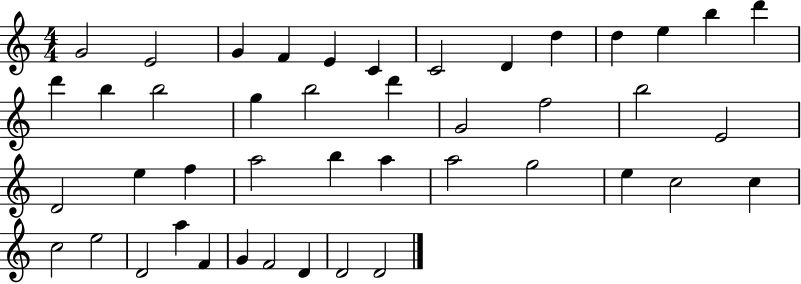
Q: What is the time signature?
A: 4/4